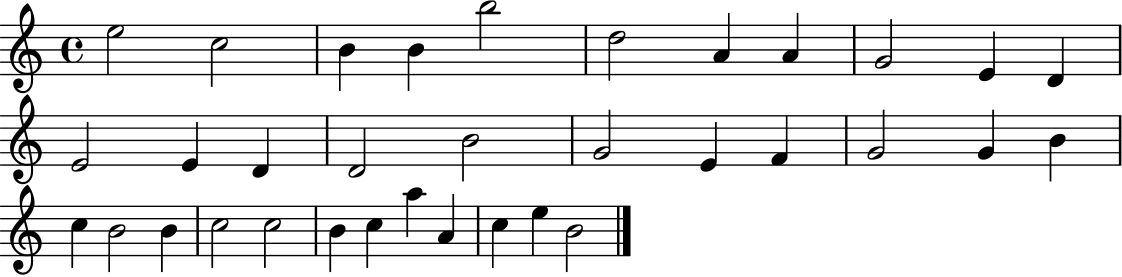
E5/h C5/h B4/q B4/q B5/h D5/h A4/q A4/q G4/h E4/q D4/q E4/h E4/q D4/q D4/h B4/h G4/h E4/q F4/q G4/h G4/q B4/q C5/q B4/h B4/q C5/h C5/h B4/q C5/q A5/q A4/q C5/q E5/q B4/h